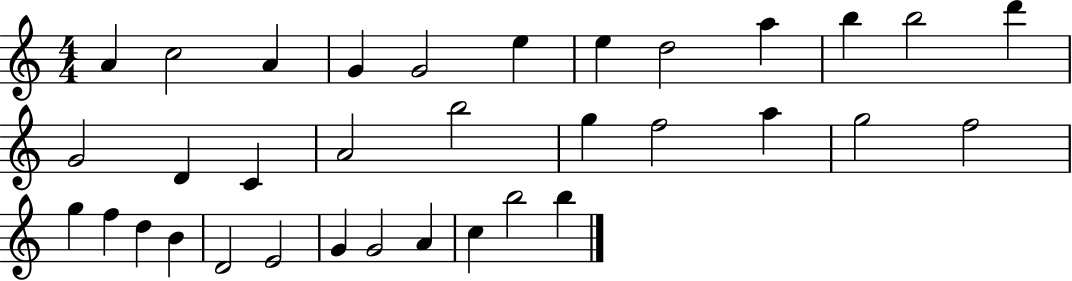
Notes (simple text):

A4/q C5/h A4/q G4/q G4/h E5/q E5/q D5/h A5/q B5/q B5/h D6/q G4/h D4/q C4/q A4/h B5/h G5/q F5/h A5/q G5/h F5/h G5/q F5/q D5/q B4/q D4/h E4/h G4/q G4/h A4/q C5/q B5/h B5/q